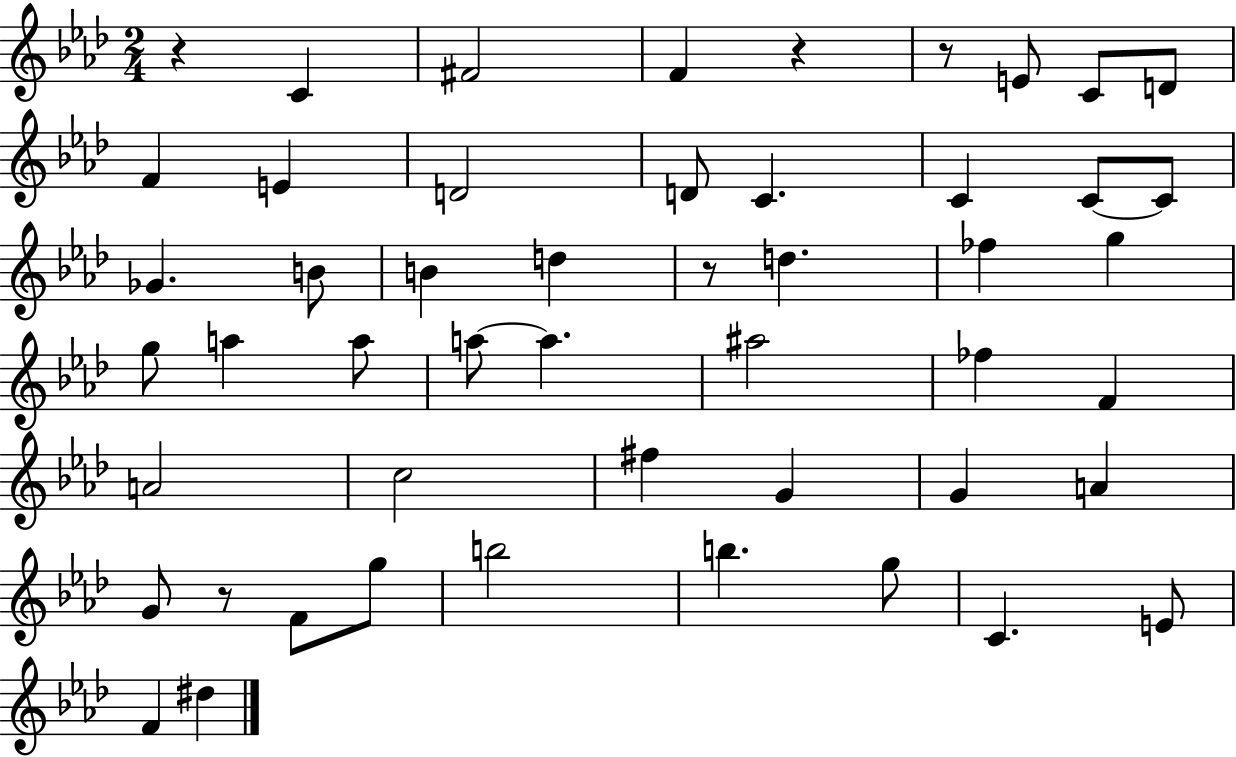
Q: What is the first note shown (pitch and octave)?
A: C4